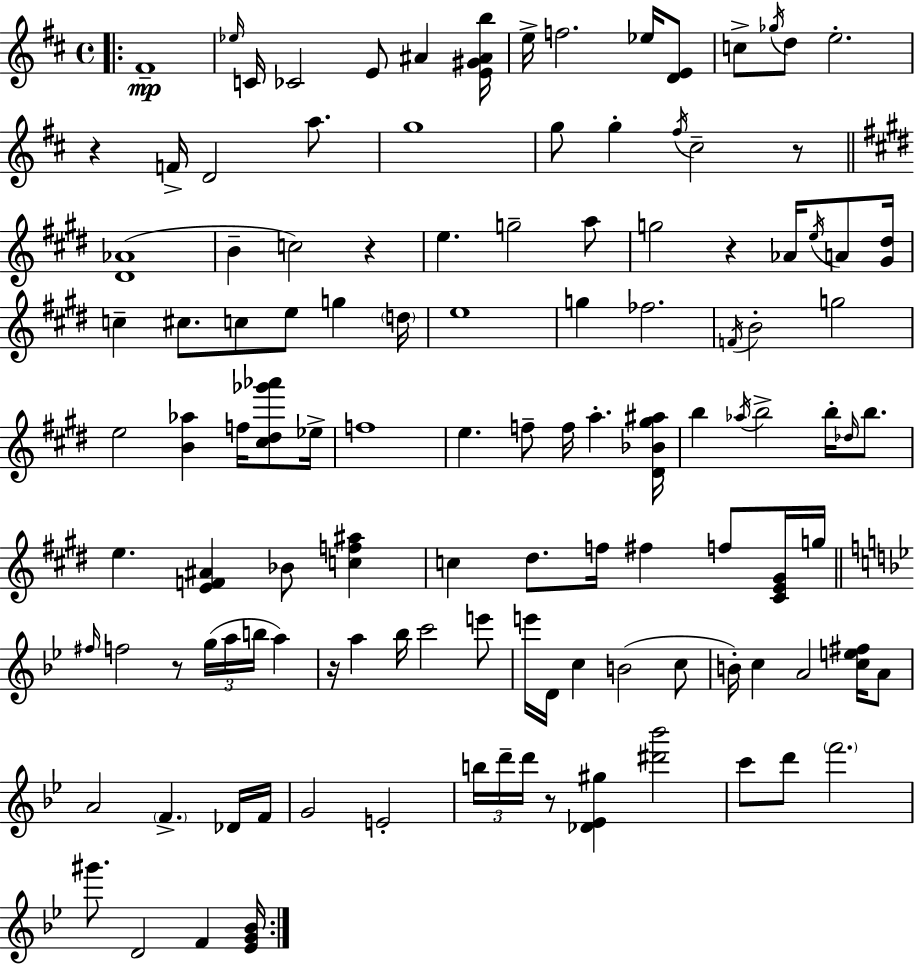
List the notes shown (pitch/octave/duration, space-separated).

F#4/w {Eb5/s} C4/s Cb4/h E4/e A#4/q [E4,G#4,A#4,B5]/s E5/s F5/h. Eb5/s [D4,E4]/e C5/e {Gb5/s} D5/e E5/h. R/q F4/s D4/h A5/e. G5/w G5/e G5/q {F#5/s} C#5/h R/e [D#4,Ab4]/w B4/q C5/h R/q E5/q. G5/h A5/e G5/h R/q Ab4/s {E5/s} A4/e [G#4,D#5]/s C5/q C#5/e. C5/e E5/e G5/q D5/s E5/w G5/q Fb5/h. {F4/s} B4/h G5/h E5/h [B4,Ab5]/q F5/s [C#5,D#5,Gb6,Ab6]/e Eb5/s F5/w E5/q. F5/e F5/s A5/q. [D#4,Bb4,G#5,A#5]/s B5/q {Ab5/s} B5/h B5/s {Db5/s} B5/e. E5/q. [E4,F4,A#4]/q Bb4/e [C5,F5,A#5]/q C5/q D#5/e. F5/s F#5/q F5/e [C#4,E4,G#4]/s G5/s {F#5/s} F5/h R/e 3(G5/s A5/s B5/s) A5/q R/s A5/q Bb5/s C6/h E6/e E6/s D4/s C5/q B4/h C5/e B4/s C5/q A4/h [C5,E5,F#5]/s A4/e A4/h F4/q. Db4/s F4/s G4/h E4/h 3(B5/s D6/s D6/s) R/e [Db4,Eb4,G#5]/q [D#6,Bb6]/h C6/e D6/e F6/h. G#6/e. D4/h F4/q [Eb4,G4,Bb4]/s